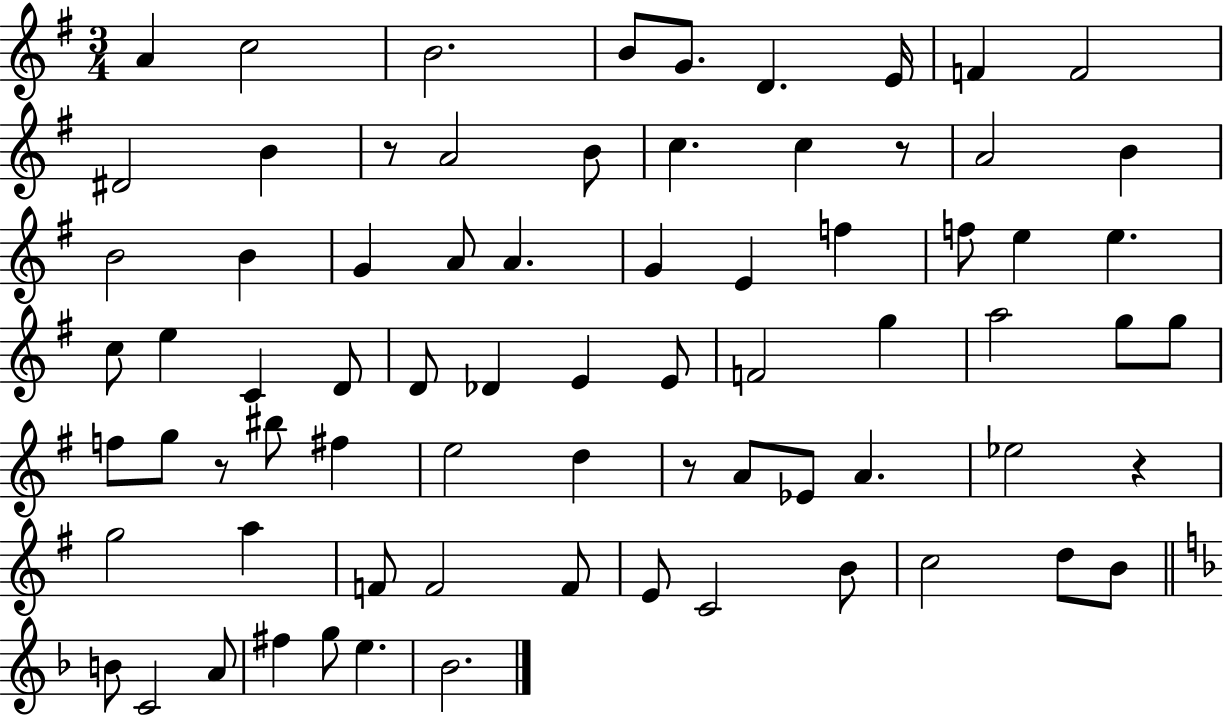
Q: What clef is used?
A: treble